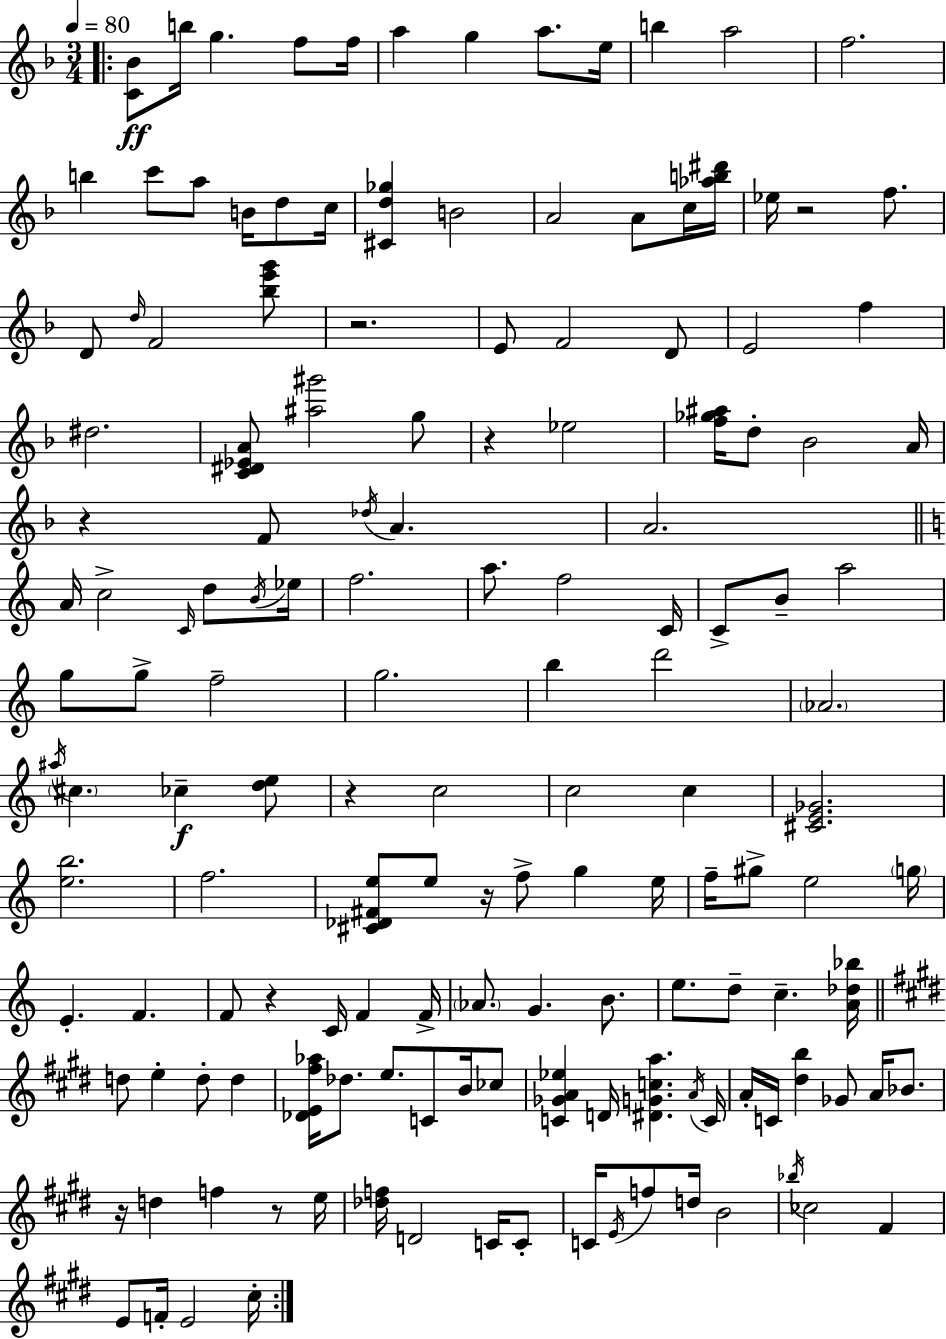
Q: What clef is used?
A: treble